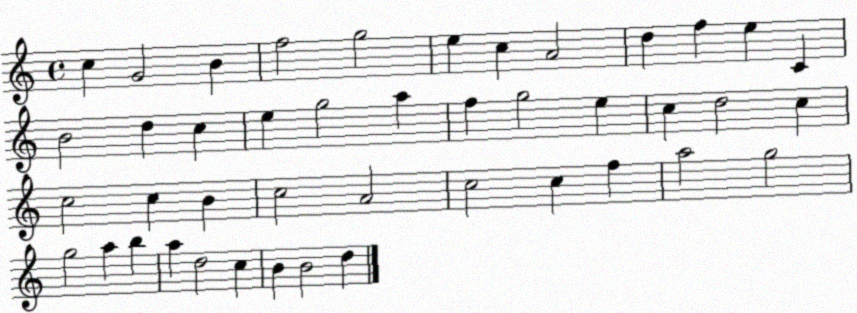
X:1
T:
M:C
L:1/8
K:C
c2 G4 B2 | f4 g4 | e2 c2 A4 | d2 f2 e2 C2 |
B4 d2 c2 | e2 g4 a2 | f2 g4 e2 | c2 d4 c2 |
c4 c2 B2 | c4 A4 | c4 c2 f2 | a4 g4 |
g4 a2 b2 | a2 d4 c2 | B2 B4 d2 |]